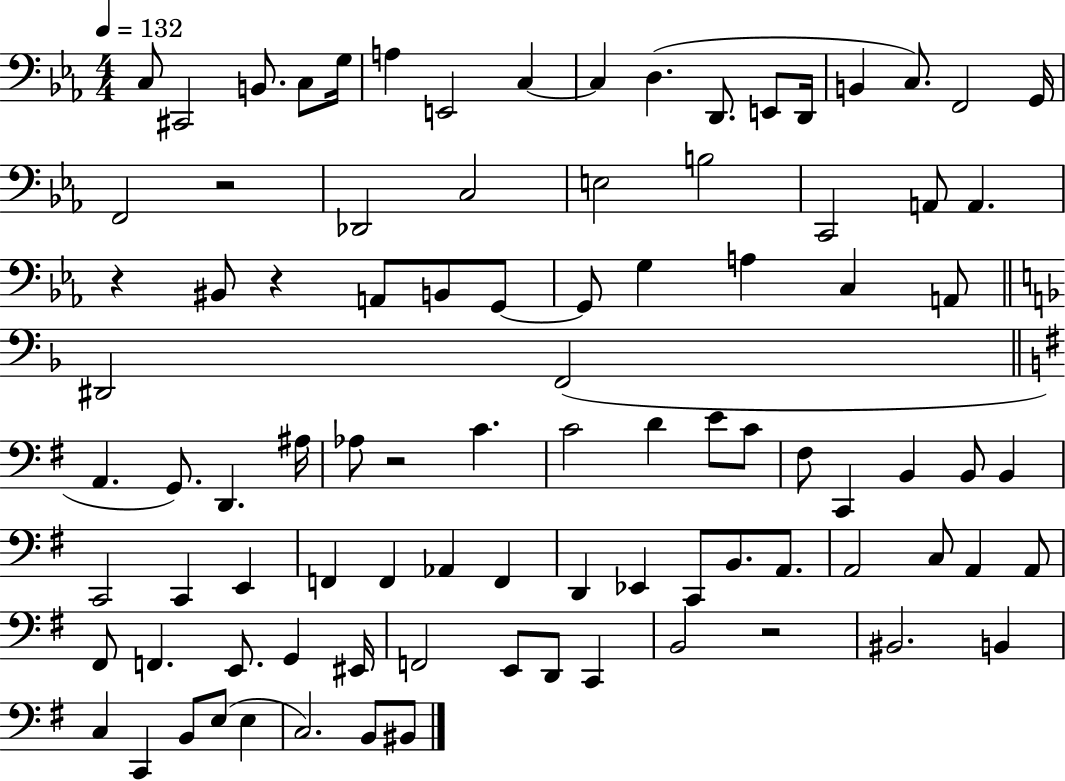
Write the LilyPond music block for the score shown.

{
  \clef bass
  \numericTimeSignature
  \time 4/4
  \key ees \major
  \tempo 4 = 132
  c8 cis,2 b,8. c8 g16 | a4 e,2 c4~ | c4 d4.( d,8. e,8 d,16 | b,4 c8.) f,2 g,16 | \break f,2 r2 | des,2 c2 | e2 b2 | c,2 a,8 a,4. | \break r4 bis,8 r4 a,8 b,8 g,8~ | g,8 g4 a4 c4 a,8 | \bar "||" \break \key d \minor dis,2 f,2( | \bar "||" \break \key g \major a,4. g,8.) d,4. ais16 | aes8 r2 c'4. | c'2 d'4 e'8 c'8 | fis8 c,4 b,4 b,8 b,4 | \break c,2 c,4 e,4 | f,4 f,4 aes,4 f,4 | d,4 ees,4 c,8 b,8. a,8. | a,2 c8 a,4 a,8 | \break fis,8 f,4. e,8. g,4 eis,16 | f,2 e,8 d,8 c,4 | b,2 r2 | bis,2. b,4 | \break c4 c,4 b,8 e8( e4 | c2.) b,8 bis,8 | \bar "|."
}